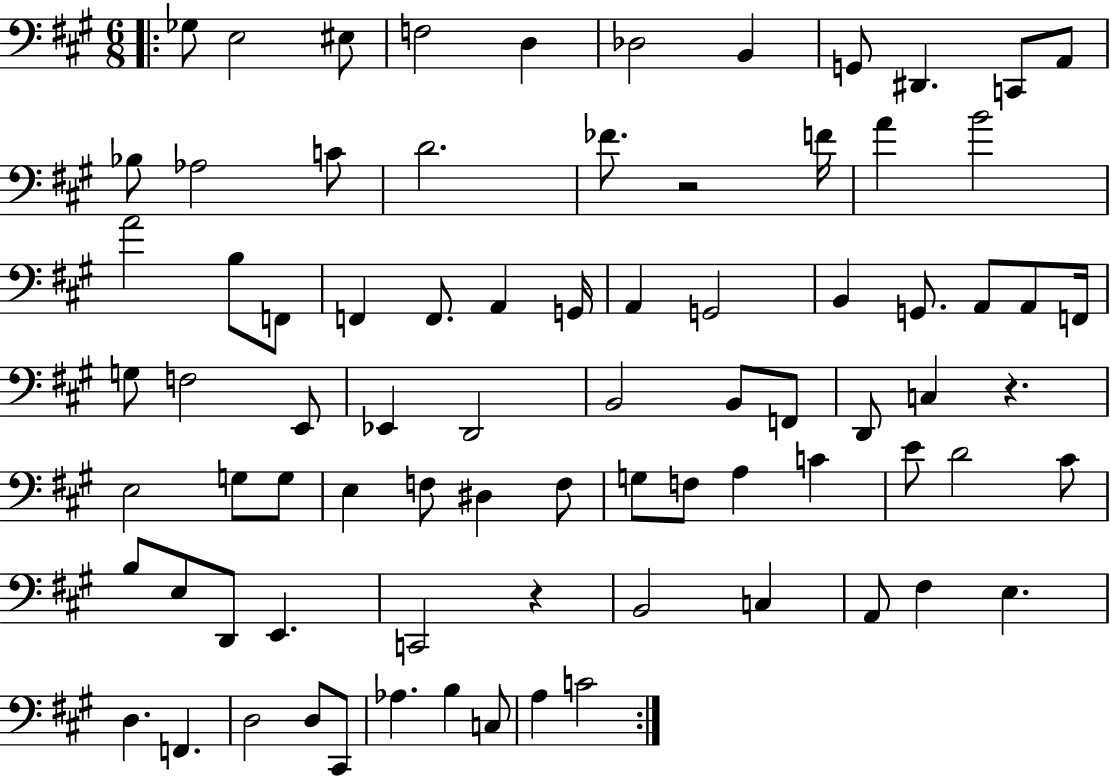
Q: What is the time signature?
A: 6/8